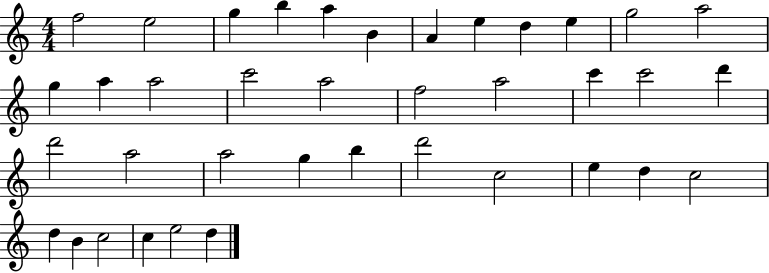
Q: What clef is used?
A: treble